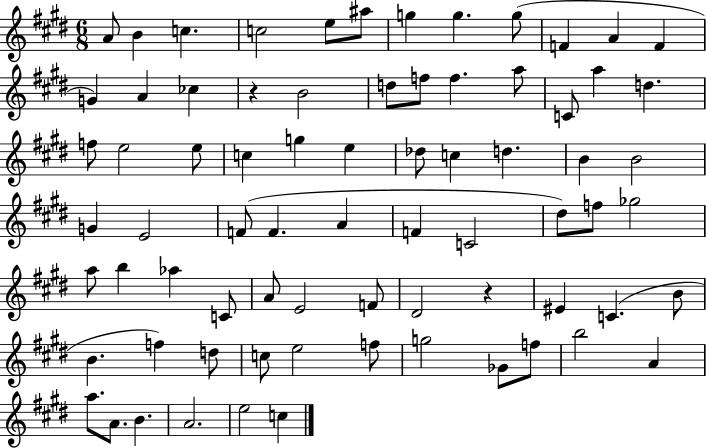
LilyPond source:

{
  \clef treble
  \numericTimeSignature
  \time 6/8
  \key e \major
  a'8 b'4 c''4. | c''2 e''8 ais''8 | g''4 g''4. g''8( | f'4 a'4 f'4 | \break g'4) a'4 ces''4 | r4 b'2 | d''8 f''8 f''4. a''8 | c'8 a''4 d''4. | \break f''8 e''2 e''8 | c''4 g''4 e''4 | des''8 c''4 d''4. | b'4 b'2 | \break g'4 e'2 | f'8( f'4. a'4 | f'4 c'2 | dis''8) f''8 ges''2 | \break a''8 b''4 aes''4 c'8 | a'8 e'2 f'8 | dis'2 r4 | eis'4 c'4.( b'8 | \break b'4. f''4) d''8 | c''8 e''2 f''8 | g''2 ges'8 f''8 | b''2 a'4 | \break a''8. a'8. b'4. | a'2. | e''2 c''4 | \bar "|."
}